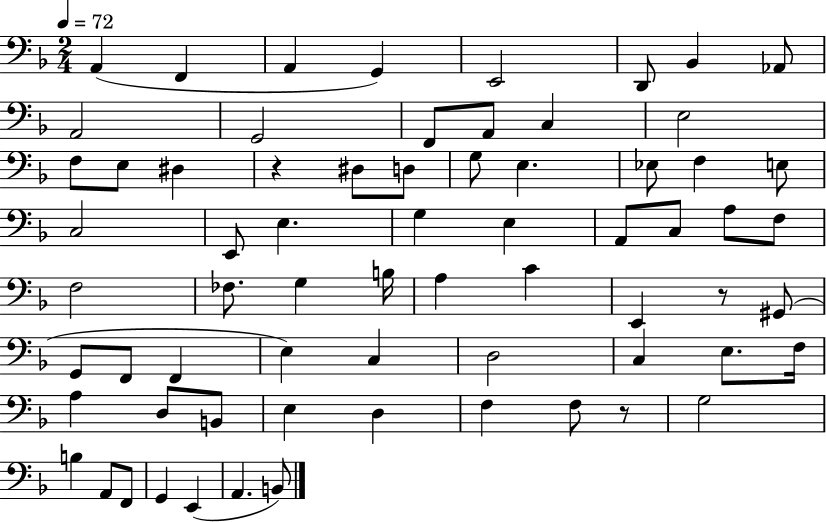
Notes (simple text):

A2/q F2/q A2/q G2/q E2/h D2/e Bb2/q Ab2/e A2/h G2/h F2/e A2/e C3/q E3/h F3/e E3/e D#3/q R/q D#3/e D3/e G3/e E3/q. Eb3/e F3/q E3/e C3/h E2/e E3/q. G3/q E3/q A2/e C3/e A3/e F3/e F3/h Fb3/e. G3/q B3/s A3/q C4/q E2/q R/e G#2/e G2/e F2/e F2/q E3/q C3/q D3/h C3/q E3/e. F3/s A3/q D3/e B2/e E3/q D3/q F3/q F3/e R/e G3/h B3/q A2/e F2/e G2/q E2/q A2/q. B2/e